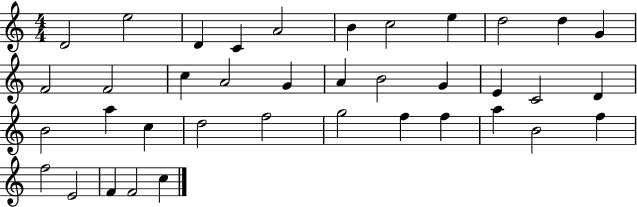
D4/h E5/h D4/q C4/q A4/h B4/q C5/h E5/q D5/h D5/q G4/q F4/h F4/h C5/q A4/h G4/q A4/q B4/h G4/q E4/q C4/h D4/q B4/h A5/q C5/q D5/h F5/h G5/h F5/q F5/q A5/q B4/h F5/q F5/h E4/h F4/q F4/h C5/q